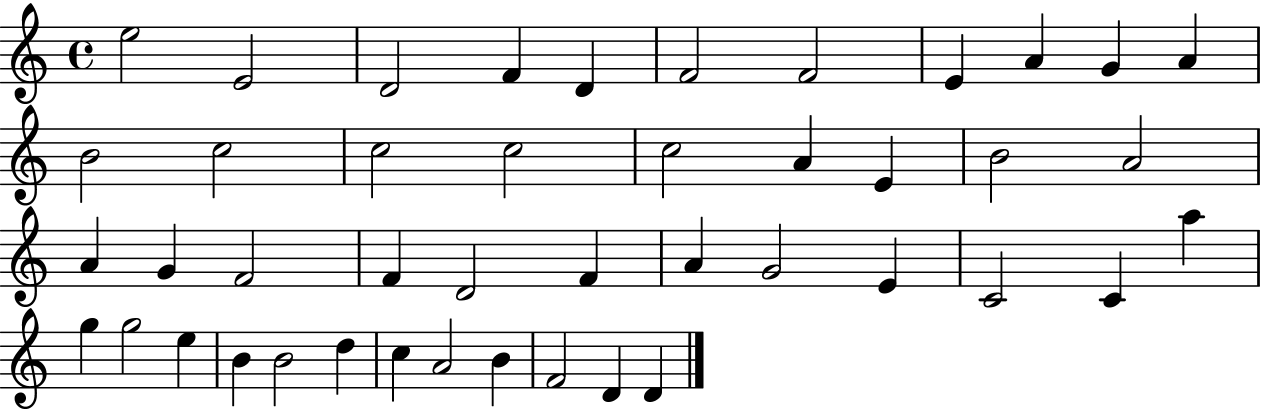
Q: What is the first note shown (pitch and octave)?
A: E5